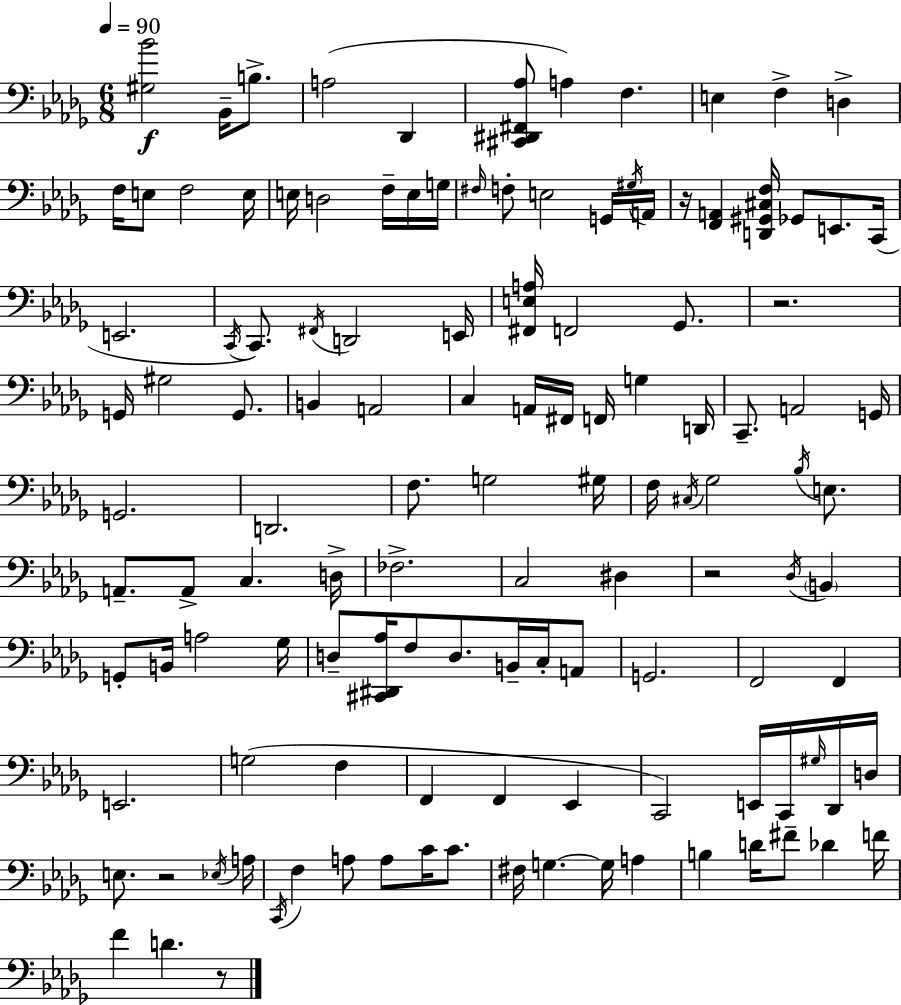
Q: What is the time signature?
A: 6/8